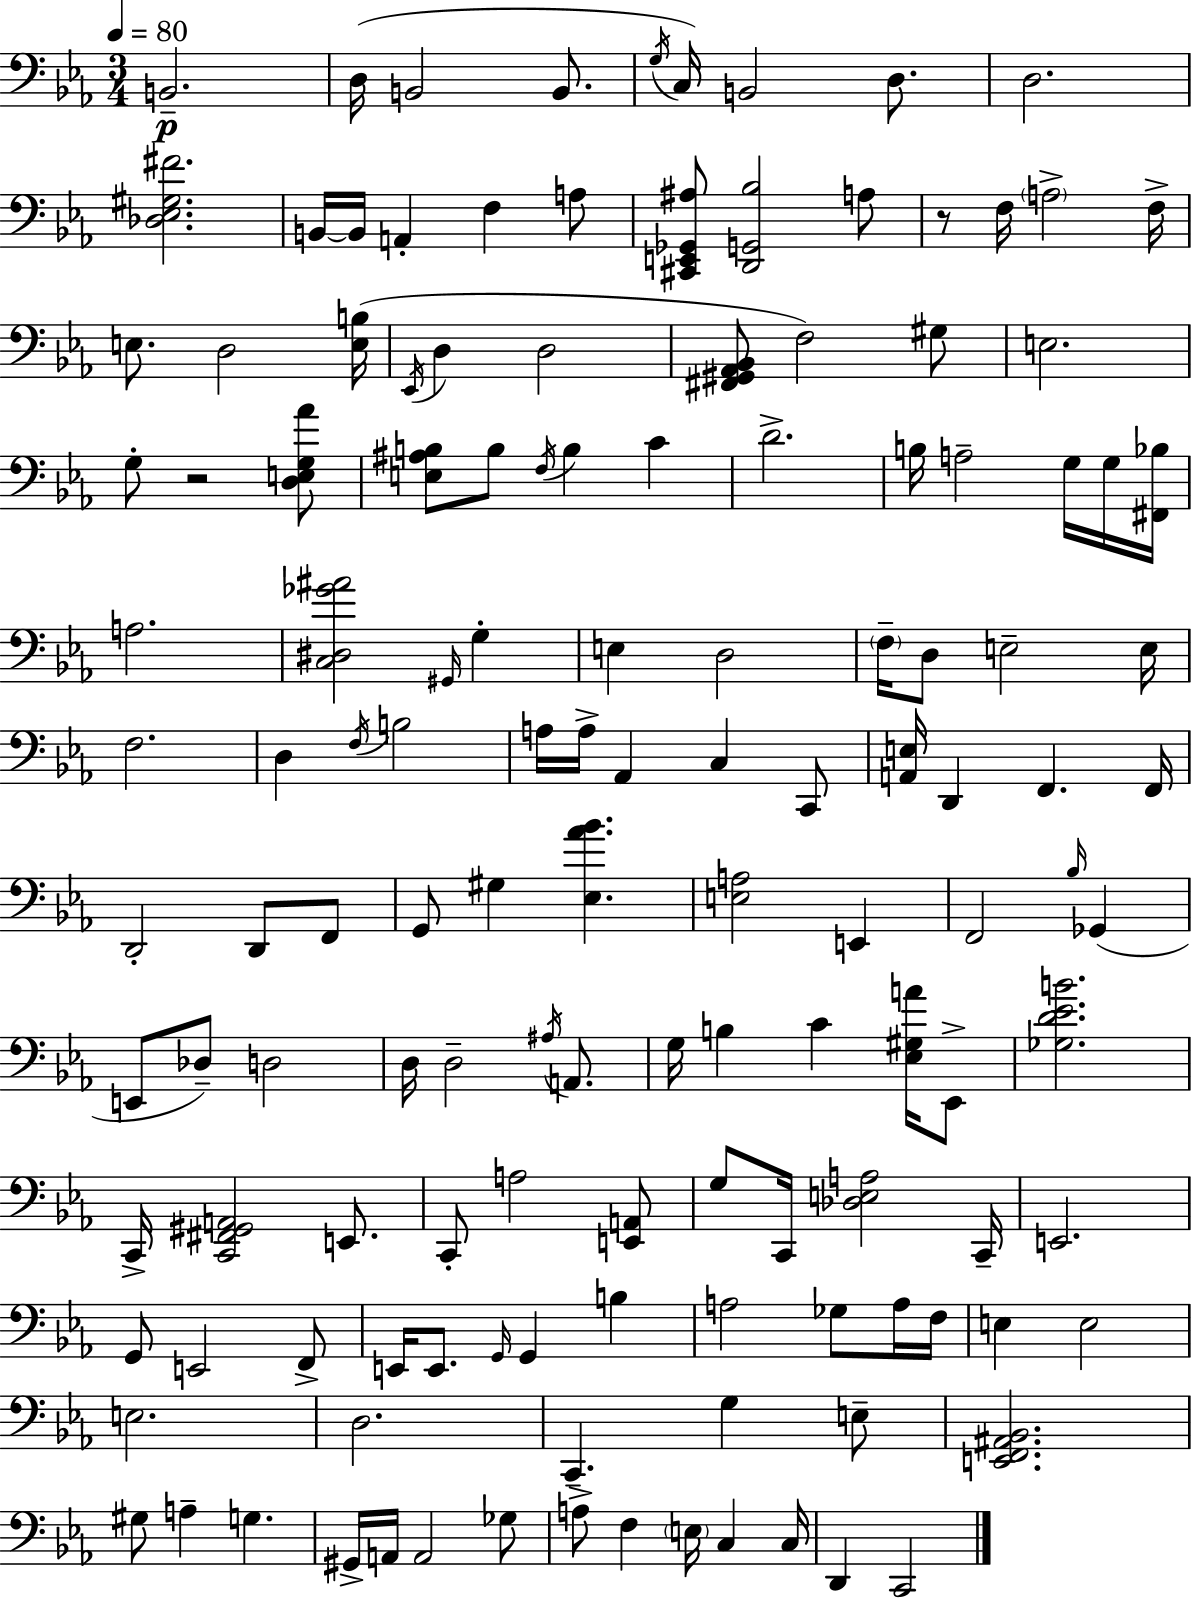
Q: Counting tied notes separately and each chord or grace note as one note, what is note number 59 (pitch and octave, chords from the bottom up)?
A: A3